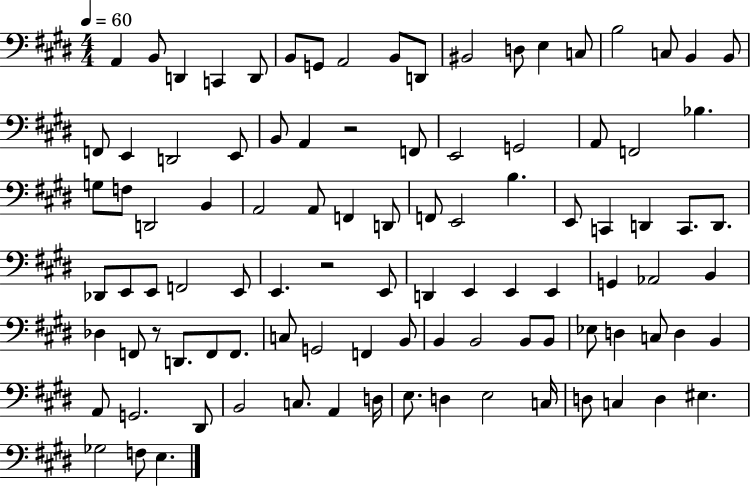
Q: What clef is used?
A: bass